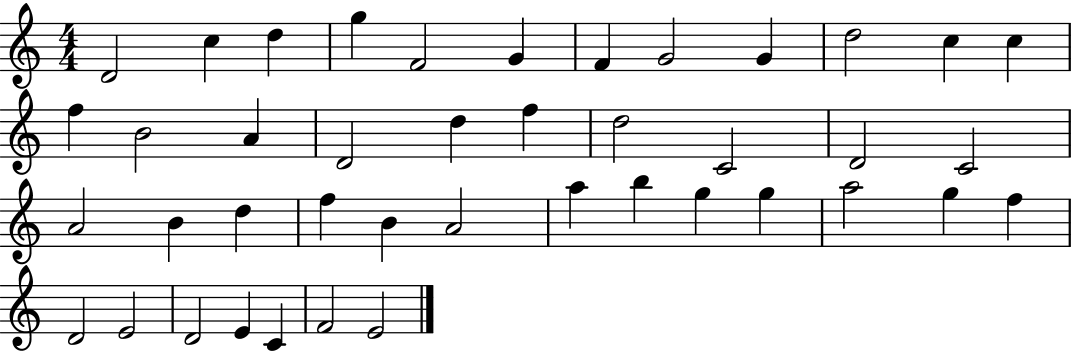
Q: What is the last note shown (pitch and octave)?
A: E4